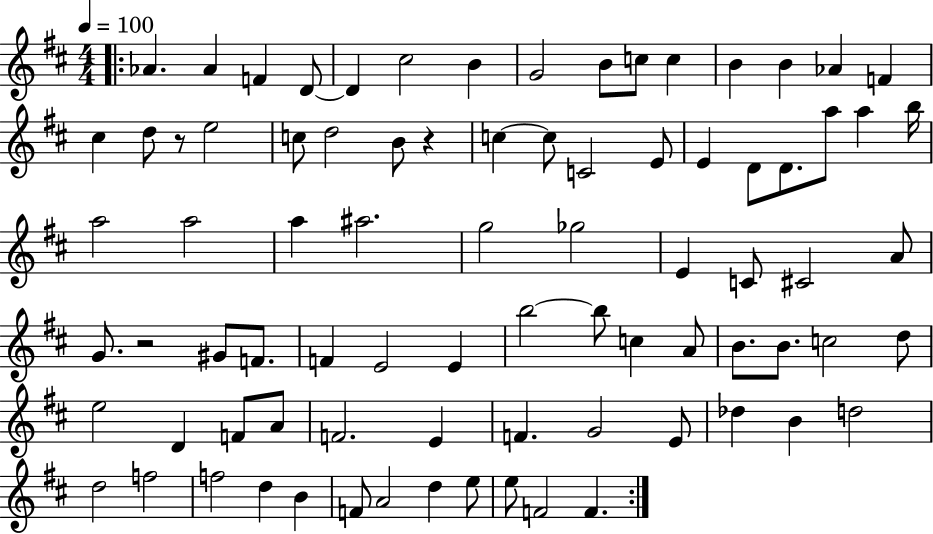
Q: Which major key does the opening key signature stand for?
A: D major